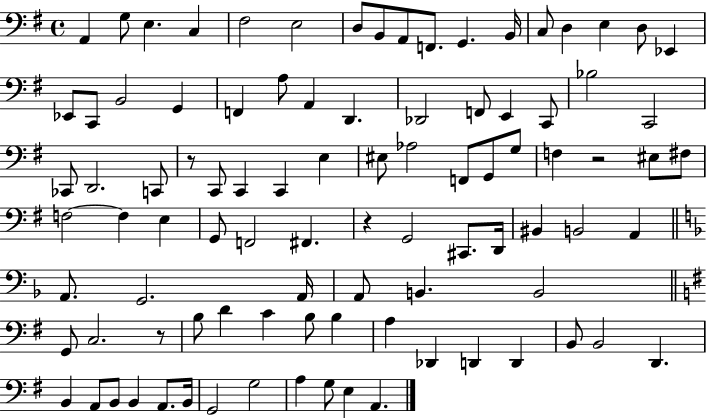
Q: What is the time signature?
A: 4/4